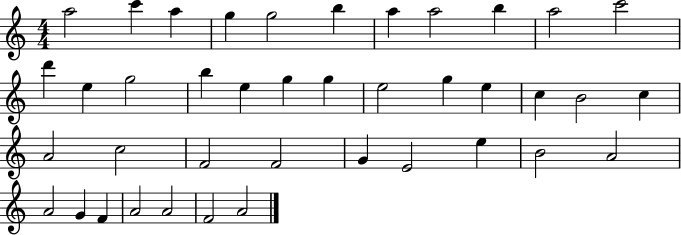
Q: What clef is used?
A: treble